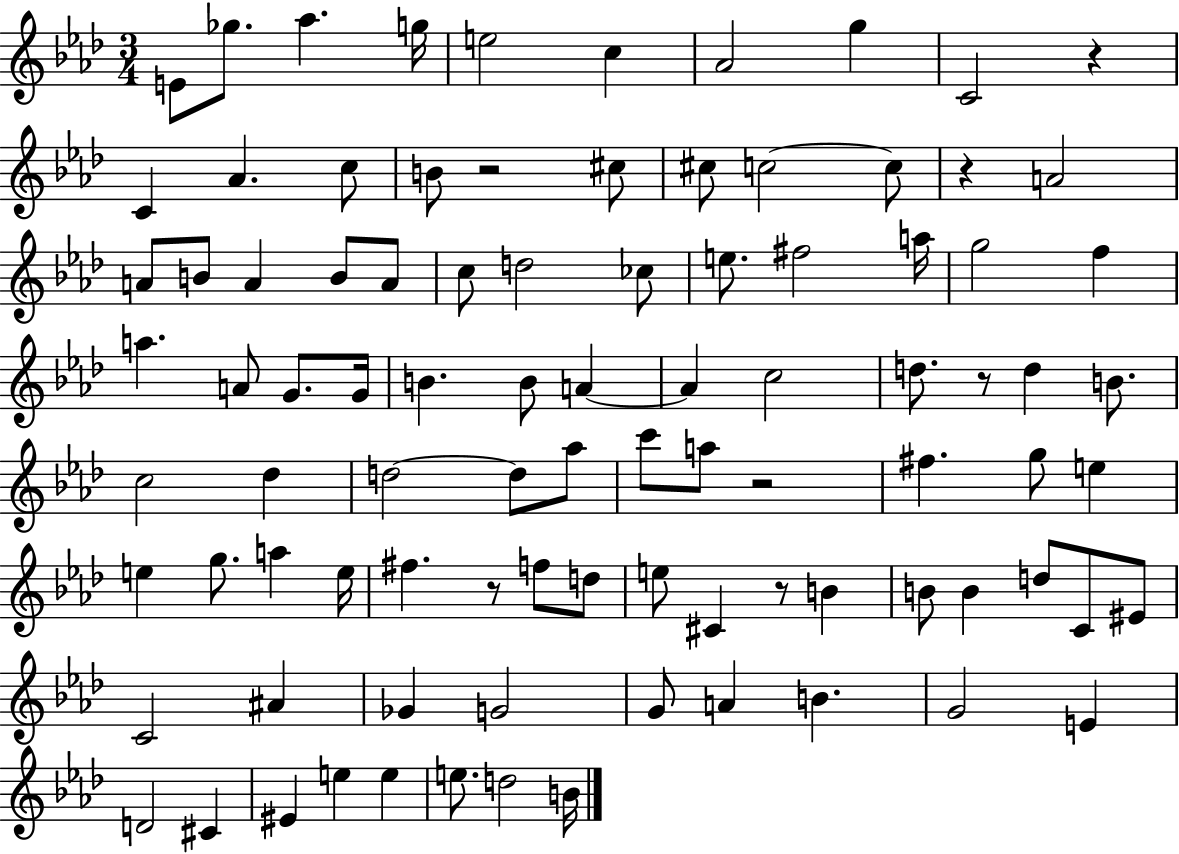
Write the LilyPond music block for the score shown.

{
  \clef treble
  \numericTimeSignature
  \time 3/4
  \key aes \major
  e'8 ges''8. aes''4. g''16 | e''2 c''4 | aes'2 g''4 | c'2 r4 | \break c'4 aes'4. c''8 | b'8 r2 cis''8 | cis''8 c''2~ c''8 | r4 a'2 | \break a'8 b'8 a'4 b'8 a'8 | c''8 d''2 ces''8 | e''8. fis''2 a''16 | g''2 f''4 | \break a''4. a'8 g'8. g'16 | b'4. b'8 a'4~ | a'4 c''2 | d''8. r8 d''4 b'8. | \break c''2 des''4 | d''2~ d''8 aes''8 | c'''8 a''8 r2 | fis''4. g''8 e''4 | \break e''4 g''8. a''4 e''16 | fis''4. r8 f''8 d''8 | e''8 cis'4 r8 b'4 | b'8 b'4 d''8 c'8 eis'8 | \break c'2 ais'4 | ges'4 g'2 | g'8 a'4 b'4. | g'2 e'4 | \break d'2 cis'4 | eis'4 e''4 e''4 | e''8. d''2 b'16 | \bar "|."
}